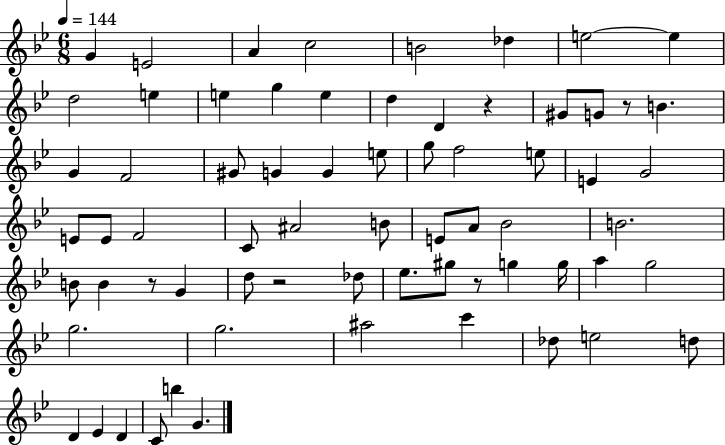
X:1
T:
M:6/8
L:1/8
Q:1/4=144
K:Bb
G2 =E4 | A2 c4 | =B4 _d2 | =e4- =e2 |
d4 =e2 | =e2 g2 =e2 | d2 D2 z2 | ^G =G z =B3 |
G2 F4 | ^G =G2 =G2 =e | g f4 =e | =E2 G4 |
=E =E F4 | C ^A4 =B | =E A B4 | =B6 |
=B =B2 z G2 | d z4 _d | e3/2 ^g z =g2 =g/2 | a2 g4 |
g6 | g6 | ^a4 c'2 | _d =e4 =d |
D2 E2 D2 | C =b2 G3 |]